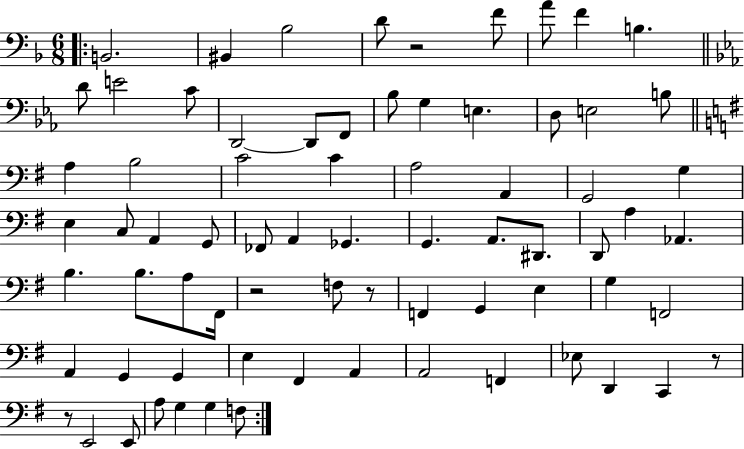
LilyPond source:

{
  \clef bass
  \numericTimeSignature
  \time 6/8
  \key f \major
  \repeat volta 2 { \bar ".|:" b,2. | bis,4 bes2 | d'8 r2 f'8 | a'8 f'4 b4. | \break \bar "||" \break \key ees \major d'8 e'2 c'8 | d,2~ d,8 f,8 | bes8 g4 e4. | d8 e2 b8 | \break \bar "||" \break \key g \major a4 b2 | c'2 c'4 | a2 a,4 | g,2 g4 | \break e4 c8 a,4 g,8 | fes,8 a,4 ges,4. | g,4. a,8. dis,8. | d,8 a4 aes,4. | \break b4. b8. a8 fis,16 | r2 f8 r8 | f,4 g,4 e4 | g4 f,2 | \break a,4 g,4 g,4 | e4 fis,4 a,4 | a,2 f,4 | ees8 d,4 c,4 r8 | \break r8 e,2 e,8 | a8 g4 g4 f8 | }
}